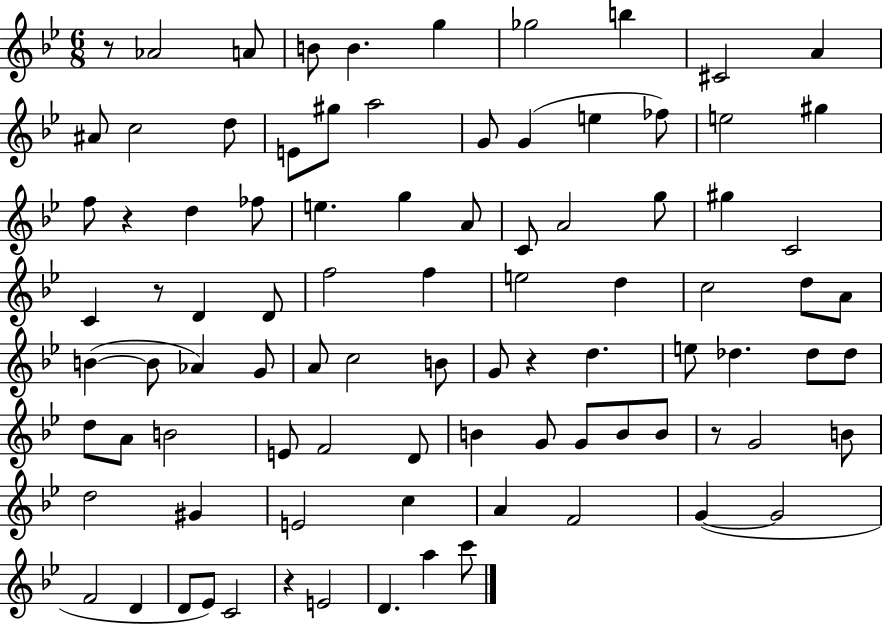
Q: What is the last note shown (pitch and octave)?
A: C6